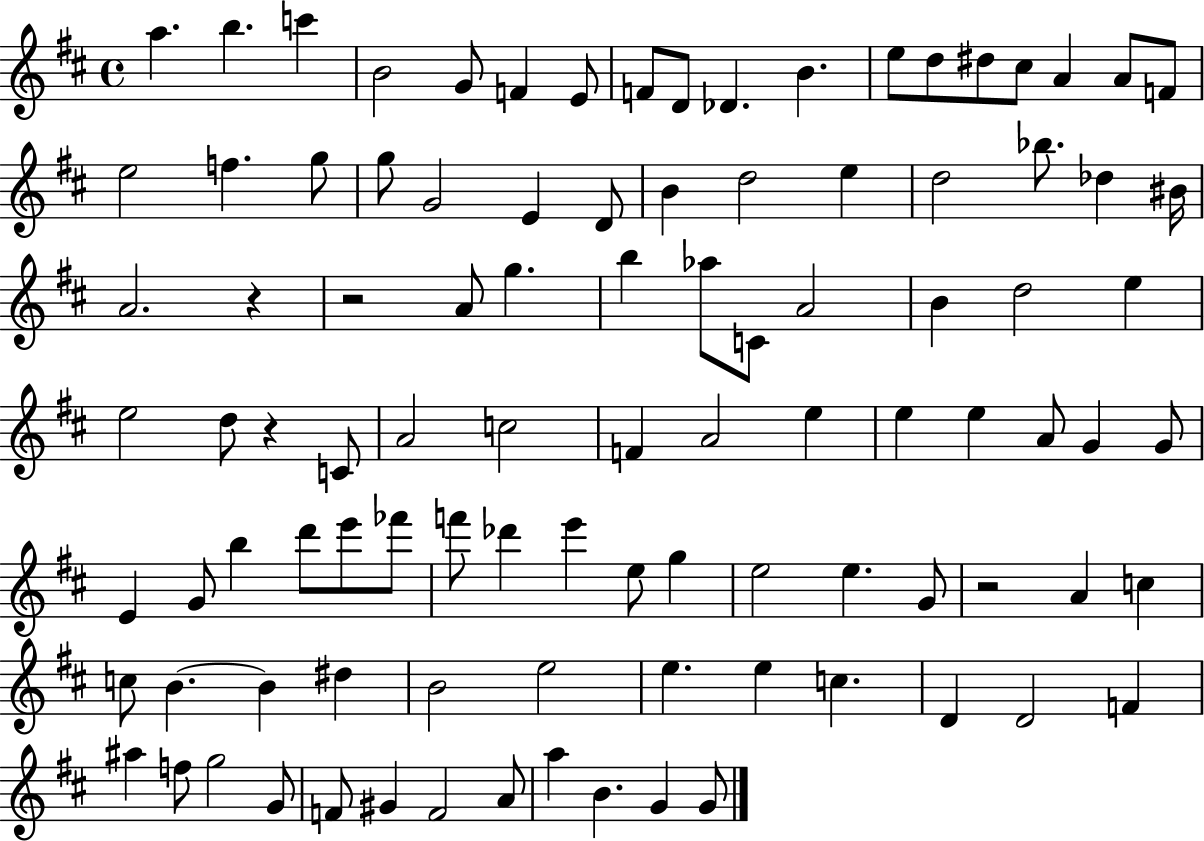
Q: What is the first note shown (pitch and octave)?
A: A5